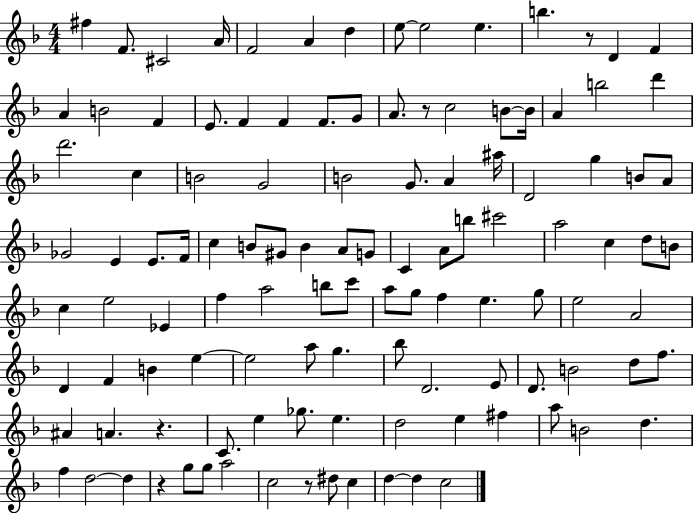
X:1
T:
M:4/4
L:1/8
K:F
^f2 =F3/2 ^C4 A/2 | F4 A2 d2 | e- e4 e3 | =b3 z D2 F2 |
A2 =B4 F2 | E3/2 F2 F2 F3/2 G | A3/2 z c4 =B- =B/2 | A2 =b4 d'2 |
d'6 c2 | =B4 G4 | =B4 G3/2 A2 ^a/2 | D4 g2 =B A |
_G4 E2 E3/2 F/2 | c2 =B ^G =B2 A =G | C2 A =b ^c'4 | a4 c2 d =B |
c2 e4 _E2 | f2 a4 =b c' | a g f2 e3 g | e4 A4 |
D2 F2 =B2 e2- | e4 a g3 | b D6 E | D3/2 =B4 d f3/2 |
^A2 =A3 z3 | C3/2 e2 _g3/2 e3 | d4 e2 ^f2 | a =B4 d3 |
f2 d4- d2 | z2 g g a4 | c4 z ^d c2 | d2- d2 c4 |]